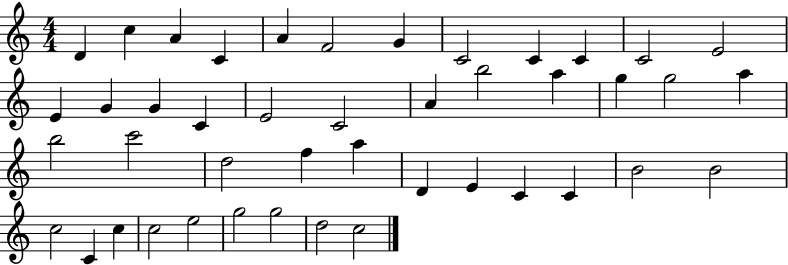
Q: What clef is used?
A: treble